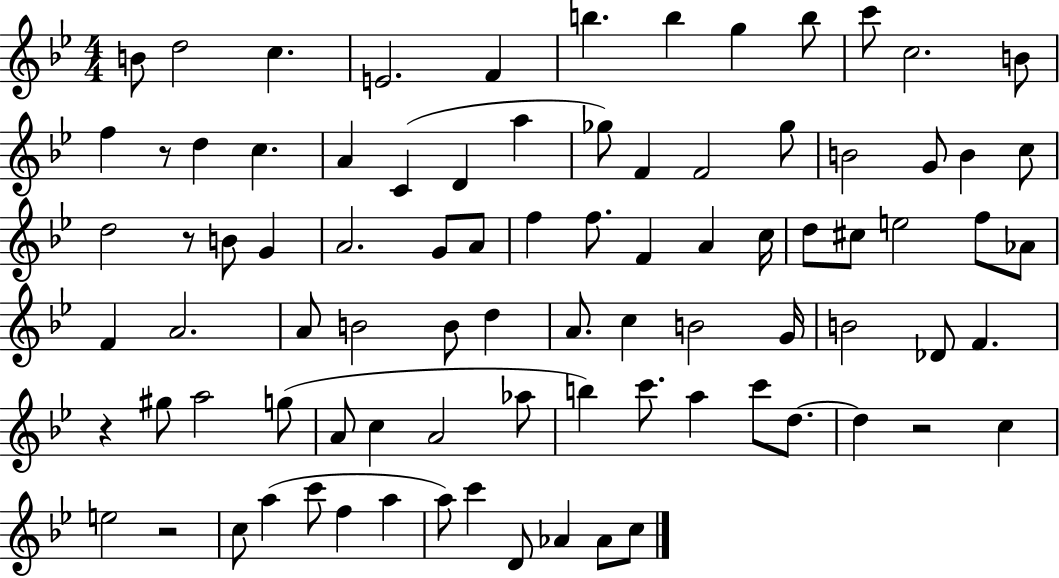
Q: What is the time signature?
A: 4/4